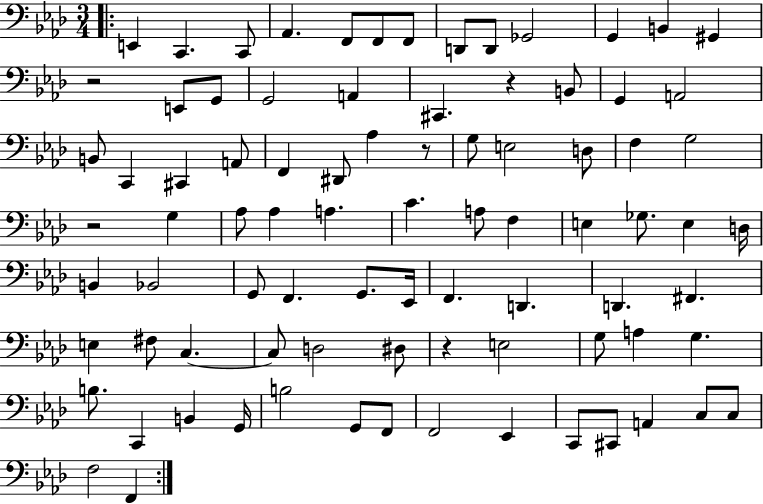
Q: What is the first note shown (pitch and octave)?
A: E2